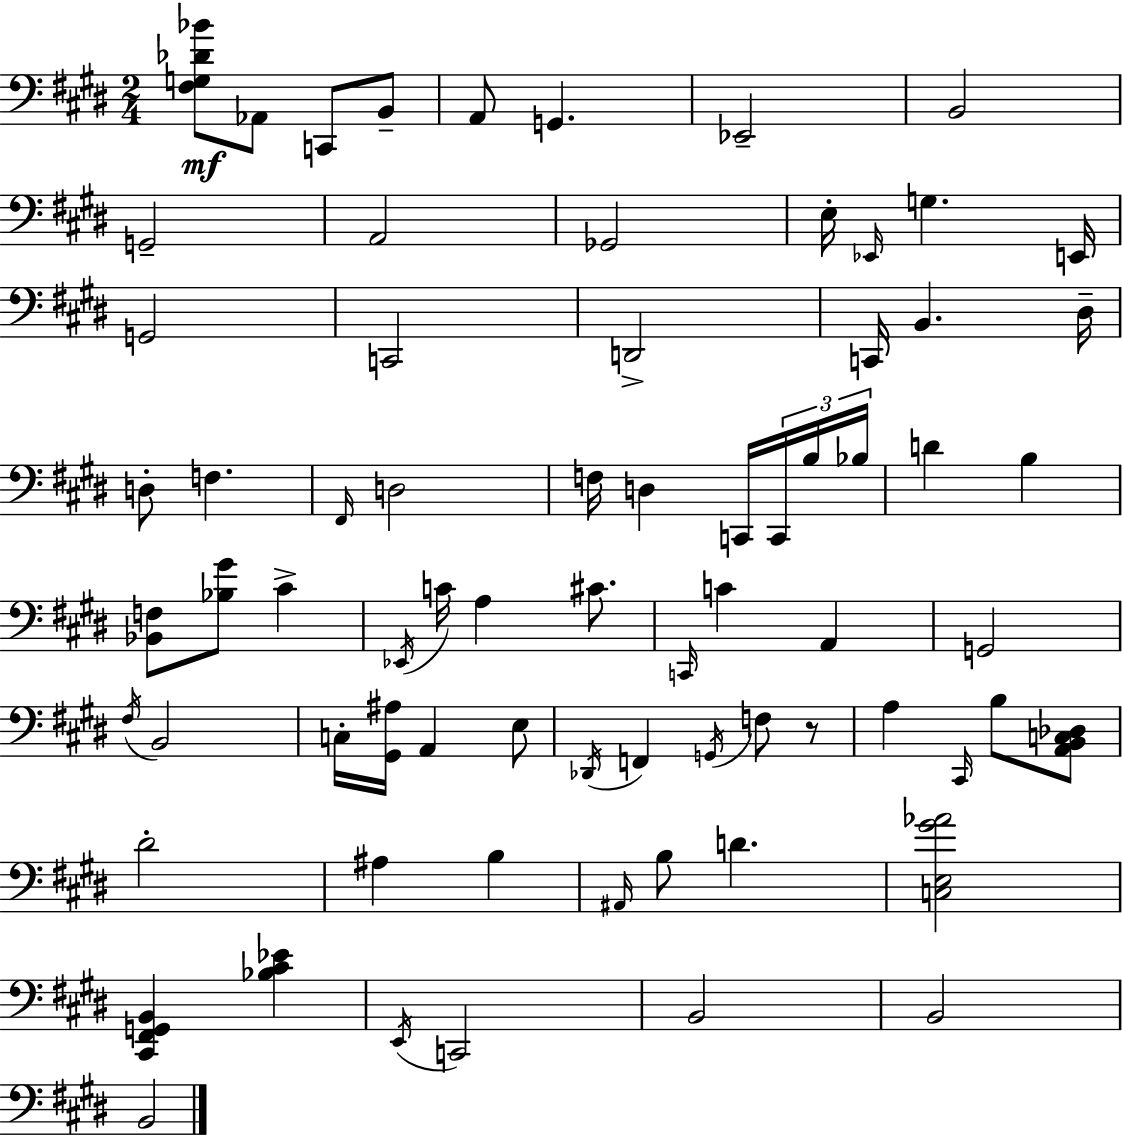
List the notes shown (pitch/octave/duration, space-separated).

[F#3,G3,Db4,Bb4]/e Ab2/e C2/e B2/e A2/e G2/q. Eb2/h B2/h G2/h A2/h Gb2/h E3/s {Eb2/s} G3/q. E2/s G2/h C2/h D2/h C2/s B2/q. D#3/s D3/e F3/q. {F#2/s} D3/h F3/s D3/q C2/s 3(C2/s B3/s Bb3/s) D4/q B3/q [Bb2,F3]/e [Bb3,G#4]/e C#4/q {Eb2/s} C4/s A3/q C#4/e. {C2/s} C4/q A2/q G2/h {F#3/s} B2/h C3/s [G#2,A#3]/s A2/q E3/e {Db2/s} F2/q {G2/s} F3/e R/e A3/q {C#2/s} B3/e [A2,B2,C3,Db3]/e D#4/h A#3/q B3/q {A#2/s} B3/e D4/q. [C3,E3,G#4,Ab4]/h [C#2,F#2,G2,B2]/q [Bb3,C#4,Eb4]/q {E2/s} C2/h B2/h B2/h B2/h